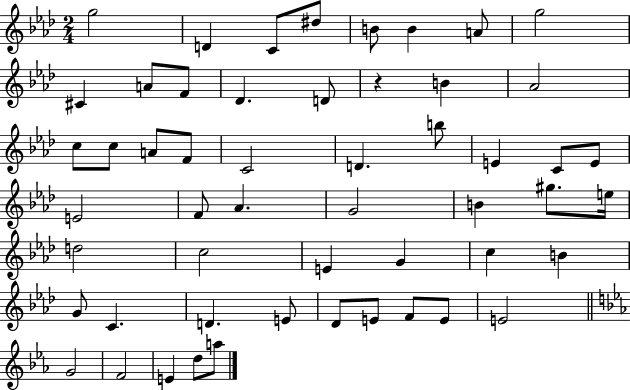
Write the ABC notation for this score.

X:1
T:
M:2/4
L:1/8
K:Ab
g4 | =D2 C ^d | =B =B2 =A | g4 |
^C2 =A F | D3 =D | z2 =B2 | A4 |
c c =A F | C4 | =D3 =b | =E2 C =E |
=E4 | F A3 | G4 | =B2 ^g3/2 =e/2 |
=d4 | c4 | =E2 G2 | c2 =B2 |
G C3 | =D3 =E | D =E F =E | =E4 ||
K:Cm
G4 | F4 | =E2 d =a |]